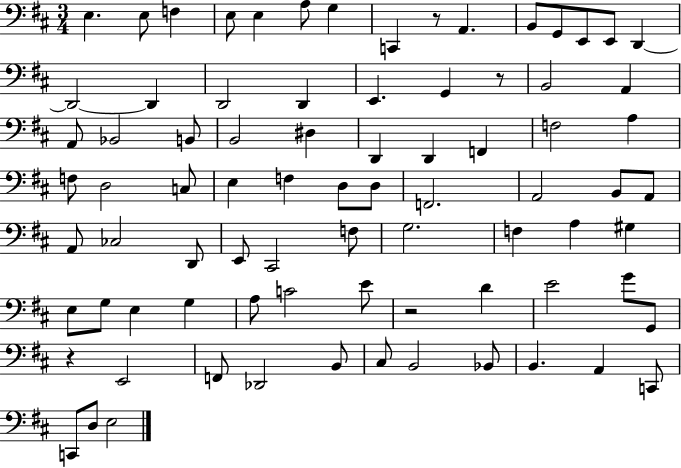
X:1
T:
M:3/4
L:1/8
K:D clef=bass
E,3 E, =F,2 | E, E,2 A, G,2 | =C,,2 z A,,3 | B,, G,, E,, E,, D,,2- |
D,,4- D,,2 | D,,4 D,,2 | E,,3 G,,2 z | B,,4 A,,2 |
A,, _B,,4 =B,, | B,,4 ^D,2 | D,,2 D,,2 =F,,2 | =F,4 A,2 |
=F, D,4 =C, | E,2 =F,2 D, D, | =F,,6 | A,,4 B,, A,, |
A,, _C,4 D,, | E,, C,,4 =F, | G,6 | =F,2 A,2 ^G,2 |
E, G, E,2 G,2 | A, =C4 E | z4 D2 | E4 G G,, |
z2 E,,4 | =F,, _D,,4 B,, | C, B,,4 _B,, | B,,3 A,,2 =C,, |
=C,, D, E,4 |]